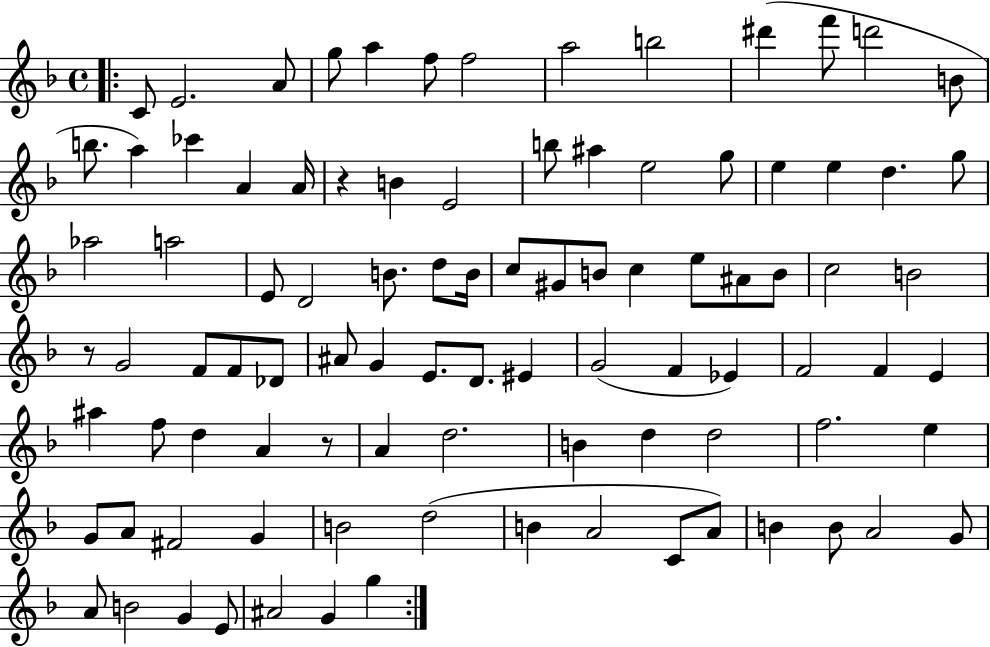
X:1
T:
M:C
L:1/8
K:F
|: C E6 A | g a2 f f4 | a4 =b4 | (^d'2 f' =d'4 =B |
=b3/2 a2) _c'2 A2 A/2 | z2 =B2 E4 | =b ^a2 e4 g | e2 e2 d3 g |
_a4 =a4 | E D4 =B3/2 d =B/2 | c ^G =B c2 e ^A =B | c4 =B4 |
z G4 F F _D | ^A G2 E3/2 D3/2 ^E2 | (G4 F2 _E2) | F4 F2 E2 |
^a2 f d2 =A2 z | A2 d6 | =B2 d2 d4 | f6 e2 |
G A ^F4 G2 | =B4 (d4 | =B2 A4 C A) | =B2 =B A4 G |
A =B4 G2 E | ^A4 G2 g2 :|